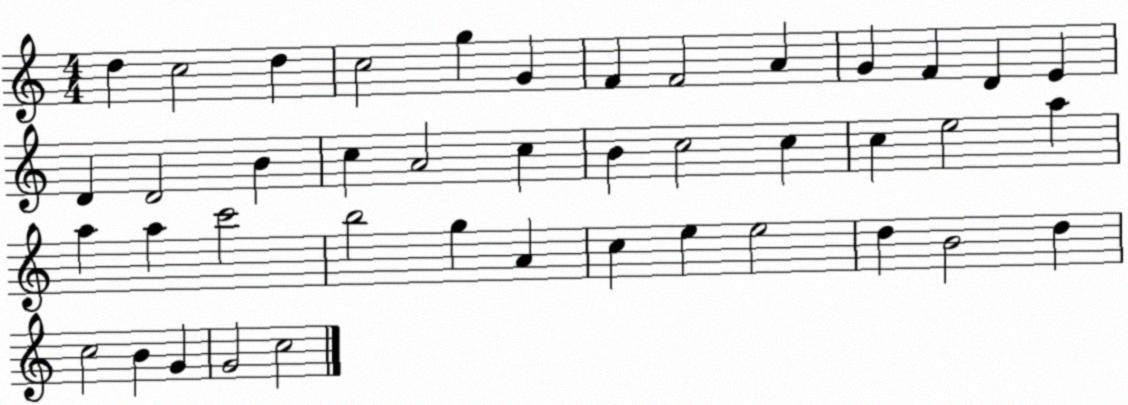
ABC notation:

X:1
T:
M:4/4
L:1/8
K:C
d2 c4 d2 | c4 g2 G2 | F2 F4 A2 | G2 F2 D2 E2 |
D2 D4 B2 | c2 A4 c2 | B2 c4 c2 | c2 e4 a2 |
a2 a2 c'4 | b4 g2 A2 | c2 e2 e4 | d2 B4 d2 |
c4 B2 G2 | G4 c4 |]